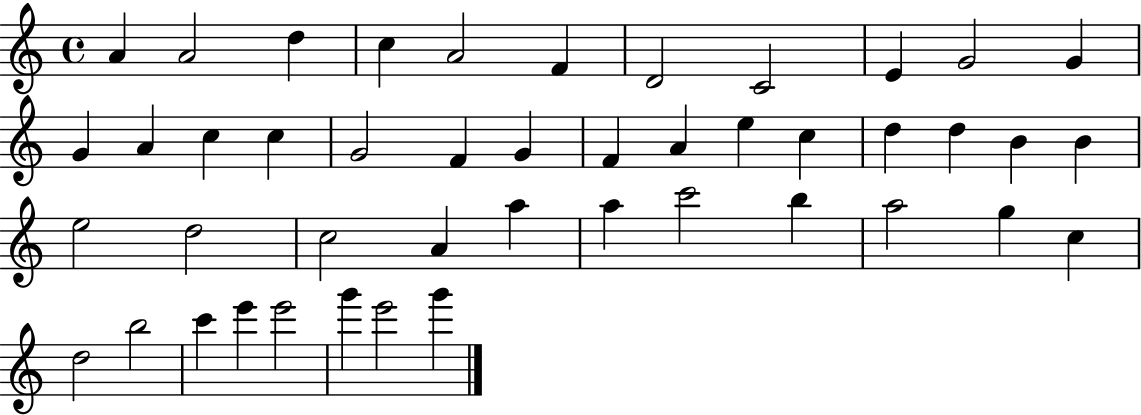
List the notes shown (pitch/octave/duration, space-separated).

A4/q A4/h D5/q C5/q A4/h F4/q D4/h C4/h E4/q G4/h G4/q G4/q A4/q C5/q C5/q G4/h F4/q G4/q F4/q A4/q E5/q C5/q D5/q D5/q B4/q B4/q E5/h D5/h C5/h A4/q A5/q A5/q C6/h B5/q A5/h G5/q C5/q D5/h B5/h C6/q E6/q E6/h G6/q E6/h G6/q